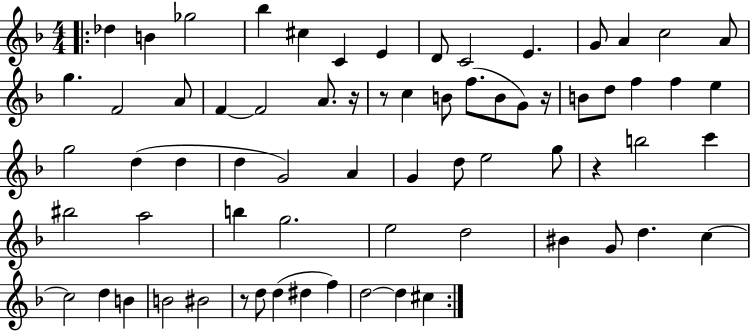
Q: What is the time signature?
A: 4/4